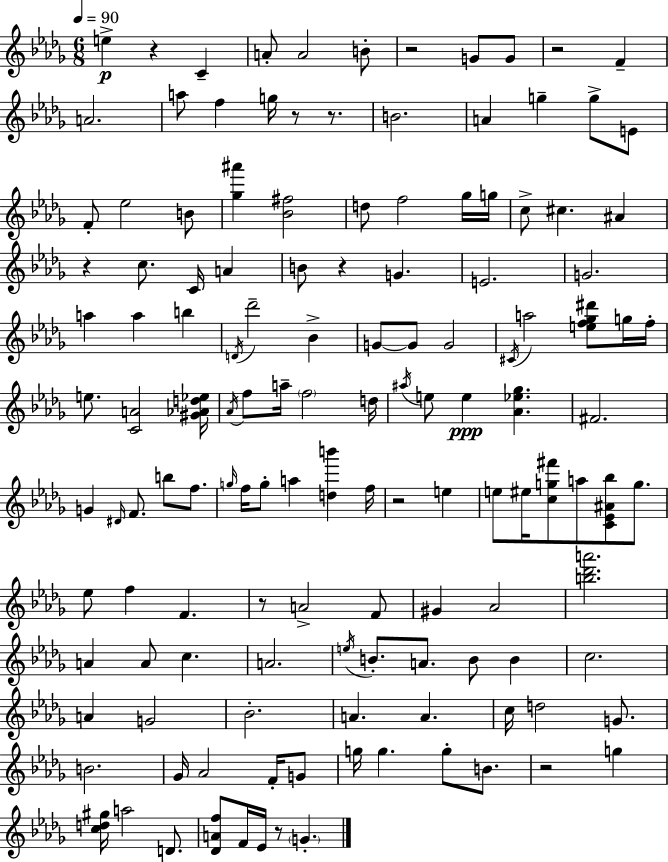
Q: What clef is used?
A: treble